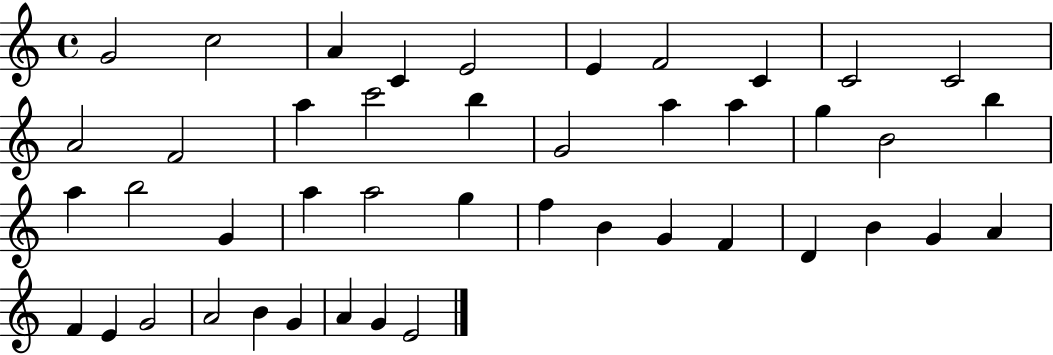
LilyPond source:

{
  \clef treble
  \time 4/4
  \defaultTimeSignature
  \key c \major
  g'2 c''2 | a'4 c'4 e'2 | e'4 f'2 c'4 | c'2 c'2 | \break a'2 f'2 | a''4 c'''2 b''4 | g'2 a''4 a''4 | g''4 b'2 b''4 | \break a''4 b''2 g'4 | a''4 a''2 g''4 | f''4 b'4 g'4 f'4 | d'4 b'4 g'4 a'4 | \break f'4 e'4 g'2 | a'2 b'4 g'4 | a'4 g'4 e'2 | \bar "|."
}